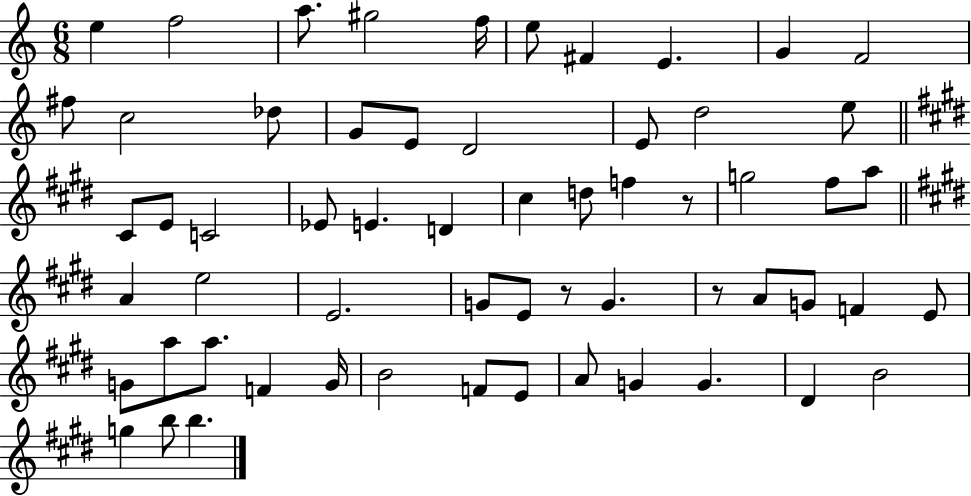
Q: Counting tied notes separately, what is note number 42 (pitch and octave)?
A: G4